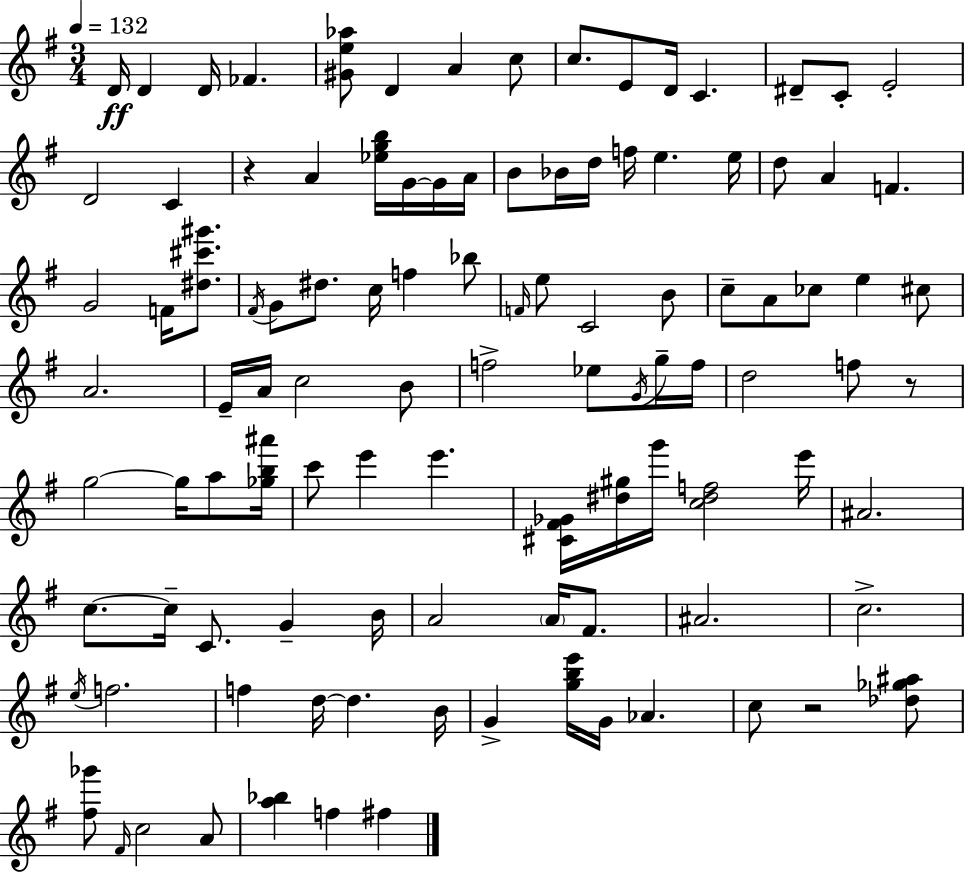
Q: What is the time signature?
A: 3/4